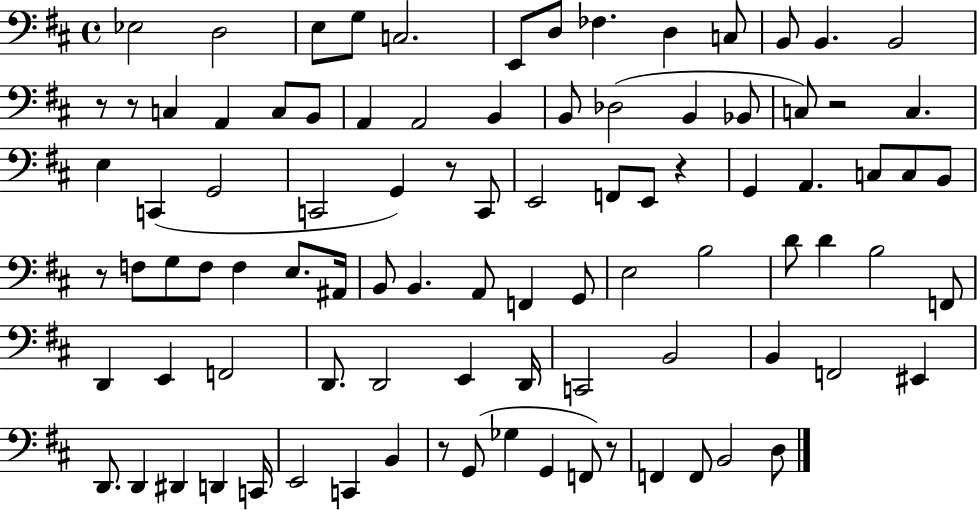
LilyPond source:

{
  \clef bass
  \time 4/4
  \defaultTimeSignature
  \key d \major
  ees2 d2 | e8 g8 c2. | e,8 d8 fes4. d4 c8 | b,8 b,4. b,2 | \break r8 r8 c4 a,4 c8 b,8 | a,4 a,2 b,4 | b,8 des2( b,4 bes,8 | c8) r2 c4. | \break e4 c,4( g,2 | c,2 g,4) r8 c,8 | e,2 f,8 e,8 r4 | g,4 a,4. c8 c8 b,8 | \break r8 f8 g8 f8 f4 e8. ais,16 | b,8 b,4. a,8 f,4 g,8 | e2 b2 | d'8 d'4 b2 f,8 | \break d,4 e,4 f,2 | d,8. d,2 e,4 d,16 | c,2 b,2 | b,4 f,2 eis,4 | \break d,8. d,4 dis,4 d,4 c,16 | e,2 c,4 b,4 | r8 g,8( ges4 g,4 f,8) r8 | f,4 f,8 b,2 d8 | \break \bar "|."
}